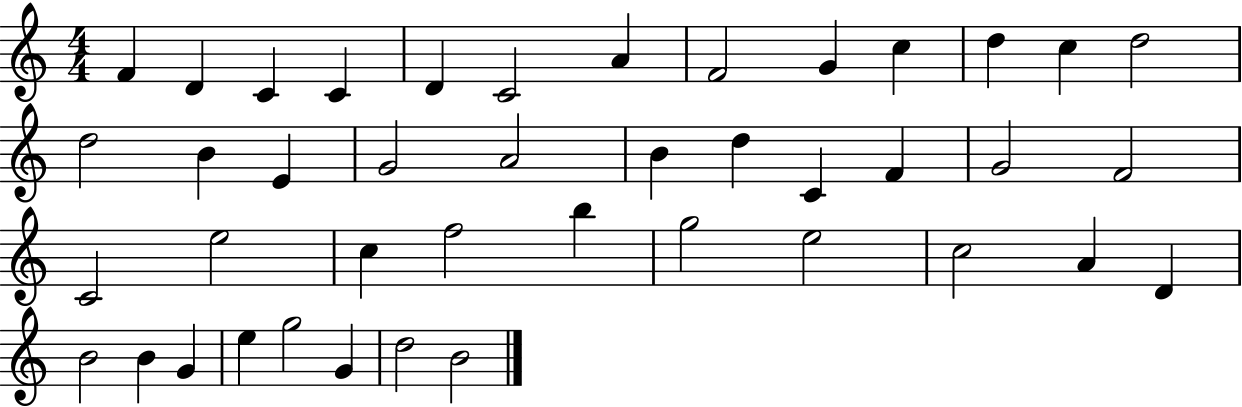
{
  \clef treble
  \numericTimeSignature
  \time 4/4
  \key c \major
  f'4 d'4 c'4 c'4 | d'4 c'2 a'4 | f'2 g'4 c''4 | d''4 c''4 d''2 | \break d''2 b'4 e'4 | g'2 a'2 | b'4 d''4 c'4 f'4 | g'2 f'2 | \break c'2 e''2 | c''4 f''2 b''4 | g''2 e''2 | c''2 a'4 d'4 | \break b'2 b'4 g'4 | e''4 g''2 g'4 | d''2 b'2 | \bar "|."
}